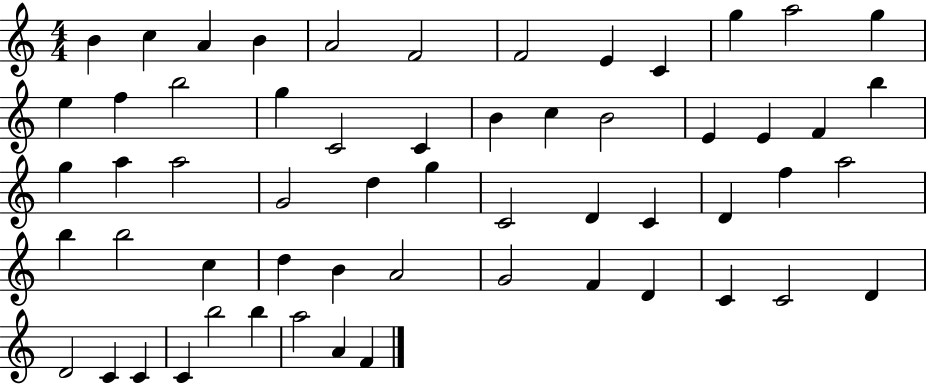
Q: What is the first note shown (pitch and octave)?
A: B4